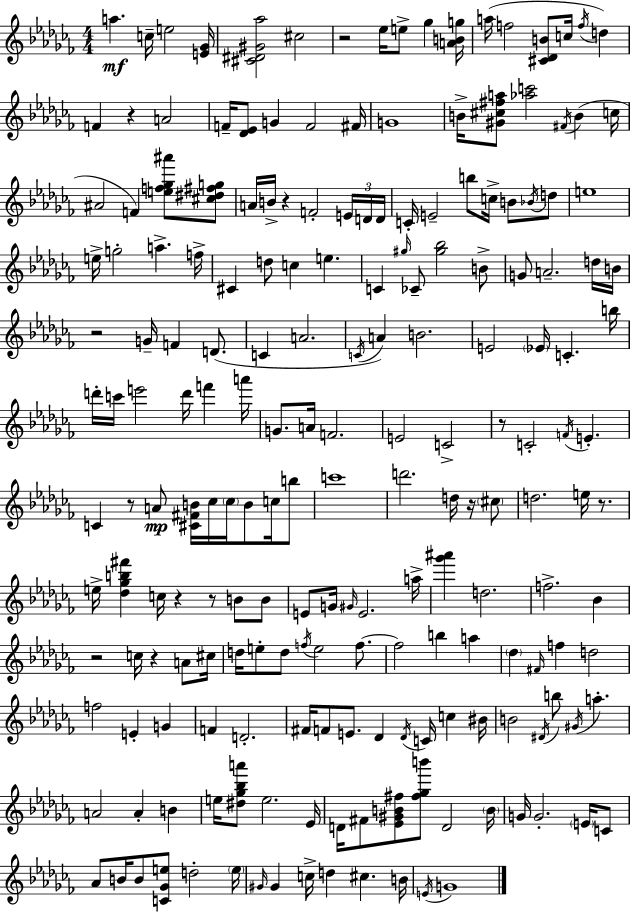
X:1
T:
M:4/4
L:1/8
K:Abm
!mf!=a3 !tenuto!=c/2 =e4 [=EG]/2 | [^C^D^Ga]4 ^c4 | z4 e/2 !accent!=e g2 [=A=B=g]/2 | (=a/2 =f4 [^CD=B] =c/2 {/=f/2} =d2) |
=F2 z2 =A4 | !tenuto!=F/2 [DE] =G2 =F4 ^F/2 | =G8 | !accent!=B/2 [^G^c^f=a] [_a=c']4 {/^F/2} (=B2 =c/2 |
^A4 =F2) [=e=fg^a'] [^c^d^f=g] | =A/2 !accent!=B/2 z2 .=F4 (3=E/2 =D/2 =D/2 | .=C/2 !tenuto!=E4 =b !accent!=c/2 =B {/_B/2} =d | =e8 |
!accent!=e/2 .=g4 !accent!=a3 !accent!=f/2 | ^C2 =d =c2 =e3 | =C2 {^g/2} !tenuto!_C [^gb]4 !accent!=B | =G !tenuto!=A6 =d/2 =B/2 |
z4 !tenuto!=G/2 =F2 (=D3/2 | =C2 =A6 | {/=C/2} =A2) =B6 | =E4 _E/2 .=C3 =b/2 |
.=d'/2 =c'/2 =e'4 =d'/2 =f'2 =a'/2 | =G3/2 =A/2 =F6 | =E4 !accent!=C4 | z .=C4 {/=F/2} .=E3 |
=C2 z !mp!=A [^C^F=B]/2 _c/2 _c/2 =B =c/2 =b | =c'8 | =d'6 =d/2 z/2 ^c | =d6 =e/2 z3/2 |
!accent!=e/2 [dg=b^f']2 =c/2 z2 z =B =B | =E =G/2 {^G/2} =E6 !accent!=a/2 | [g'^a']2 =d6 | !accent!=f6 B2 |
z4 =c/2 z2 =A ^c/2 | =d/2 .=e =d {/=f/2} =e4 =f3/2- | =f4 =b2 =a2 | d2 {^F/2} =f2 =d4 |
=f4 .=E2 =G2 | =F2 .=D6 | ^F/2 =F =E3/2 D2 {/D/2} =C/2 =c2 ^B/2 | =B4 {/^D/2} =b {/^G/2} .=a3 |
=A4 .=A2 =B2 | =e/2 [^dgb=a'] =e6 _E/2 | =D/2 ^F [E^G=B^f] [^f_g=b'] =D4 =B/2 | =G/2 .=G6 =E/2 =C |
A =B/2 =B [=CG=e] .=d4 =e/2 | {^G/2} ^G2 !accent!=c/2 =d2 ^c3 =B/2 | {/=E/2} =G8 |]